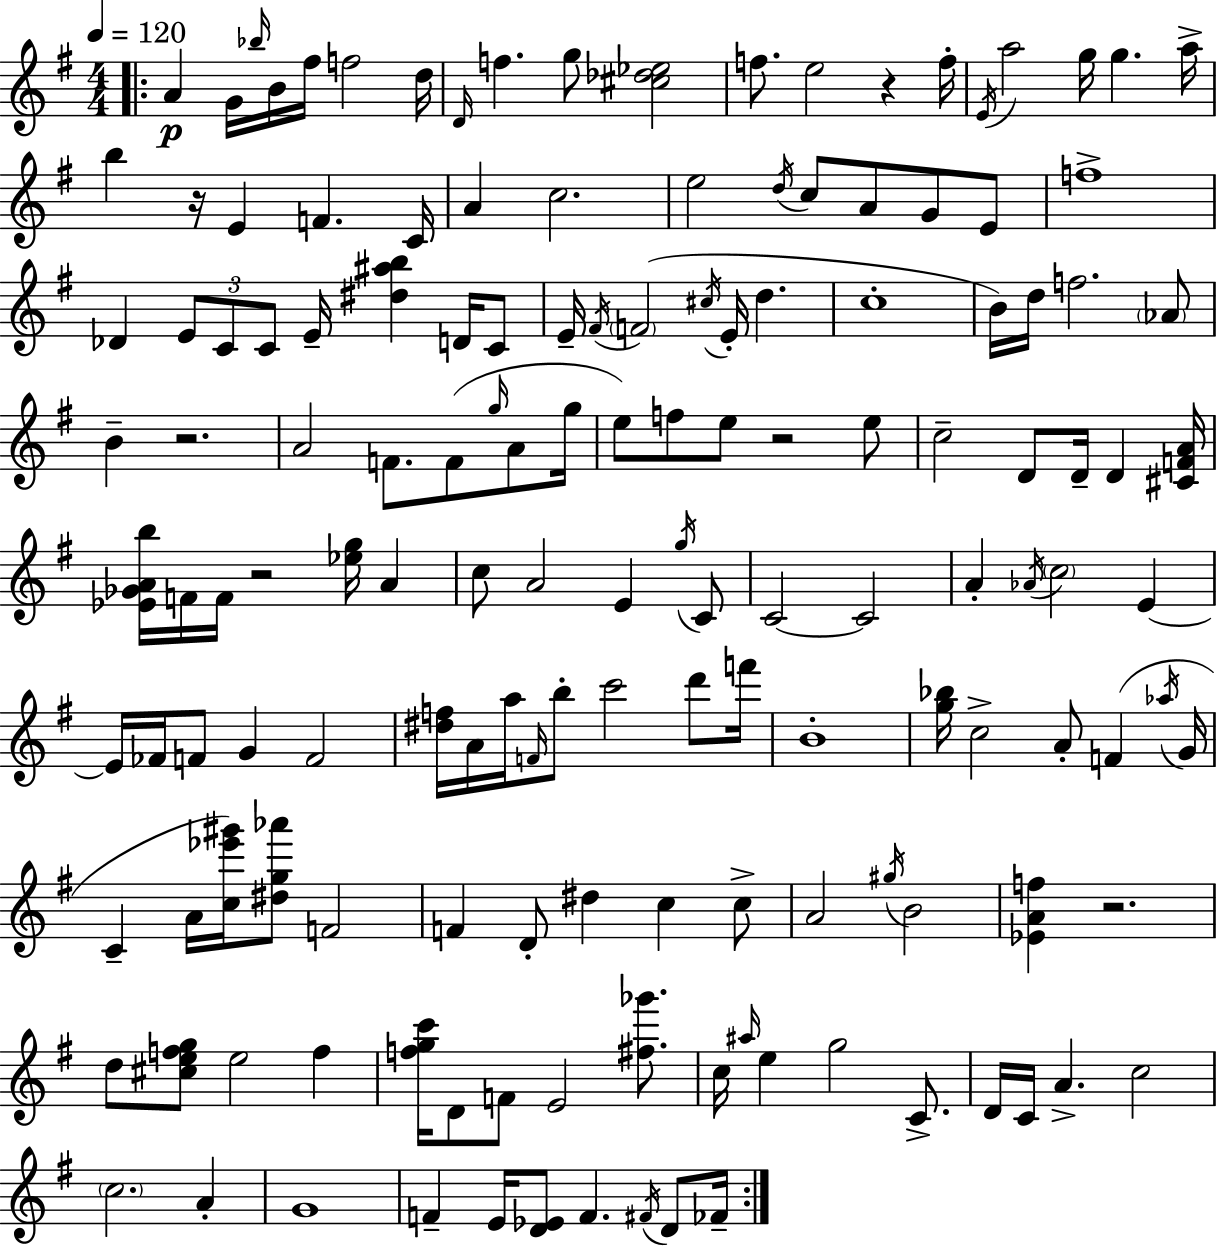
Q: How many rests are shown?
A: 6